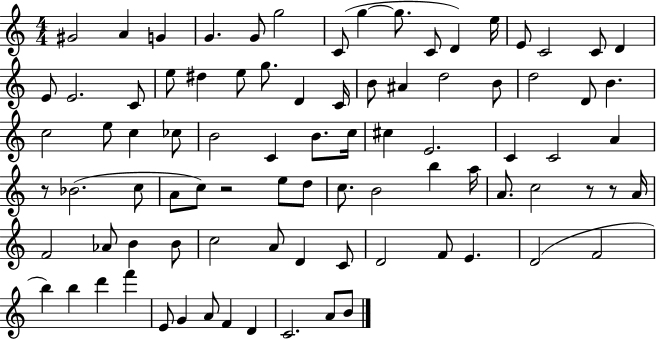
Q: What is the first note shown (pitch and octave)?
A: G#4